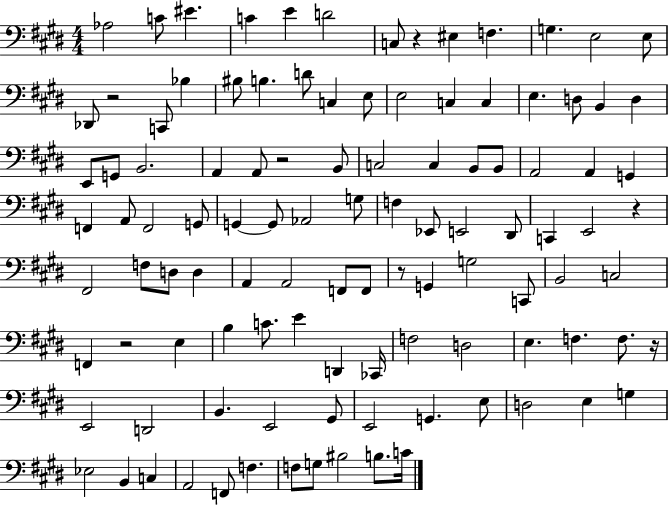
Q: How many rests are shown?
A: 7